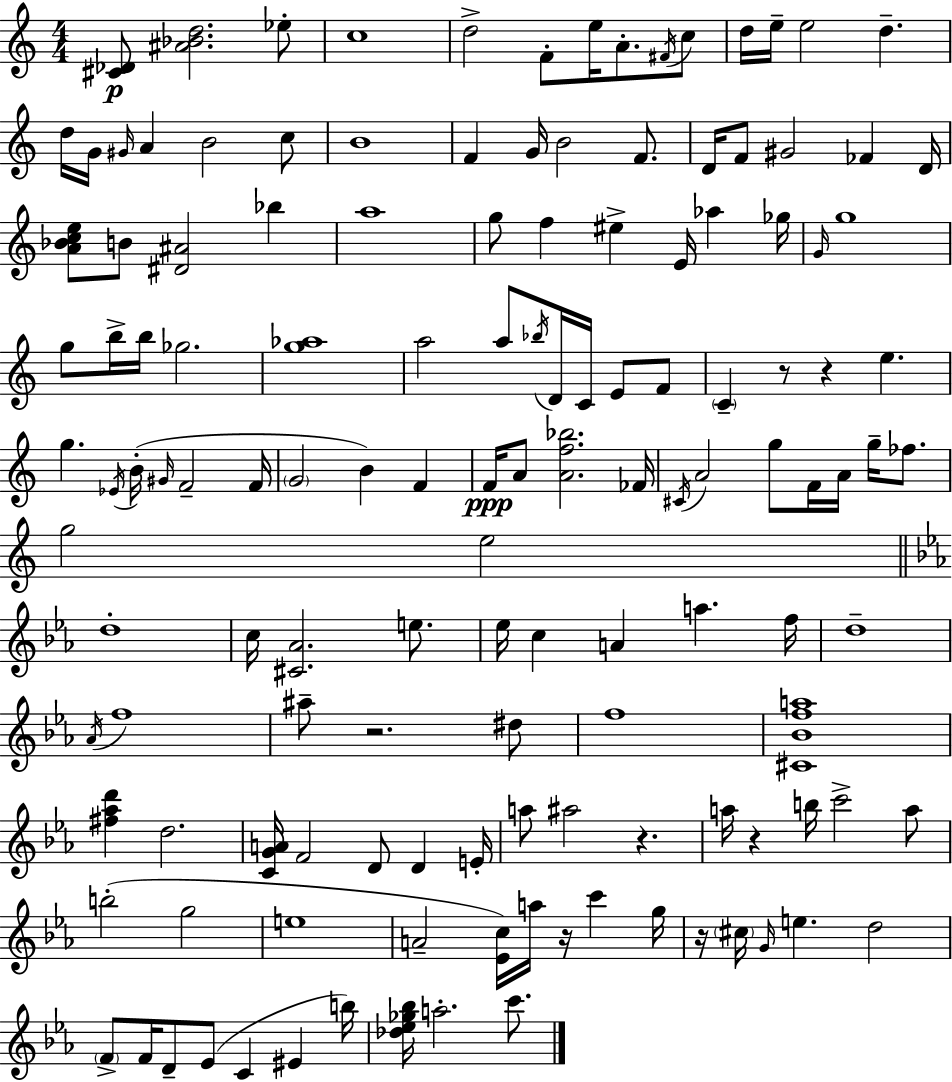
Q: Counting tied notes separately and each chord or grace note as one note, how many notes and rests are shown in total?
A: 137